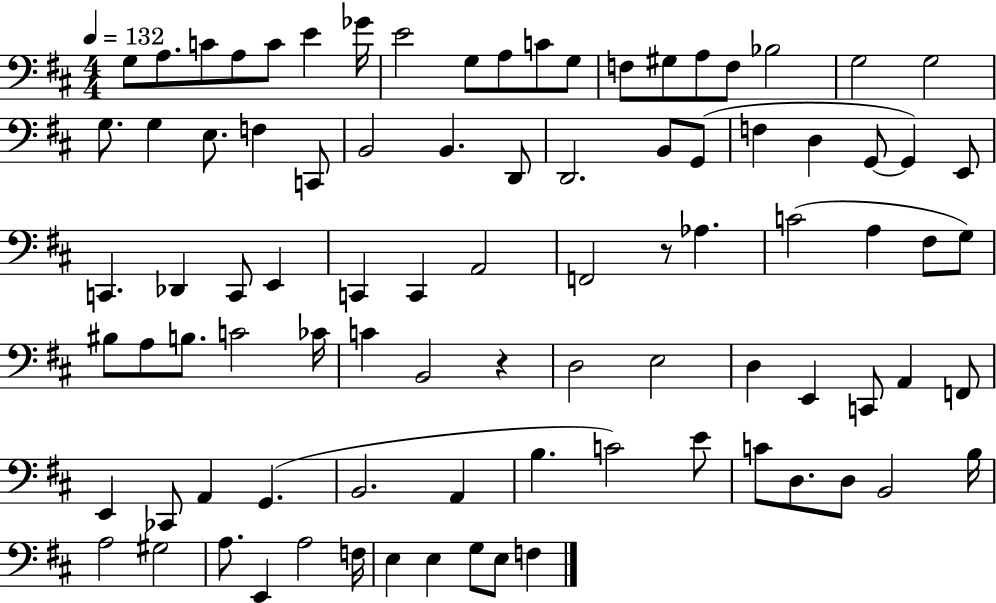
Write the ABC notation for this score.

X:1
T:
M:4/4
L:1/8
Q:1/4=132
K:D clef=bass
G, A,3/2 =C A, =C E2 _G/2 | E4 G, A, =C G, | =F, ^G, A, =F, _B,4 | G,4 G,4 |
G,3/2 G,2 E,3/2 =F,2 =C,, | B,,4 B,,3 D,, | D,,6 B,, (G,, | =F,2 D,2 G,,- G,,2) E,, |
=C,,3 _D,,2 =C,, E,,2 | =C,,2 =C,,2 A,,4 | =F,,4 z _A,3 | (=C4 A,2 F, G,) |
^B, A, =B,3/2 =C4 _C/2 | =C2 B,,4 z2 | D,4 E,4 | D,2 E,,2 =C,, A,,2 =F,, |
E,,2 _C,, A,,2 (G,,3 | B,,6 A,,2 | B,3 =C4) E | =C D,3/2 D, B,,4 B,/2 |
A,4 ^G,4 | A,3/2 E,,2 A,4 =F,/2 | E,2 E,2 G, E, =F,2 |]